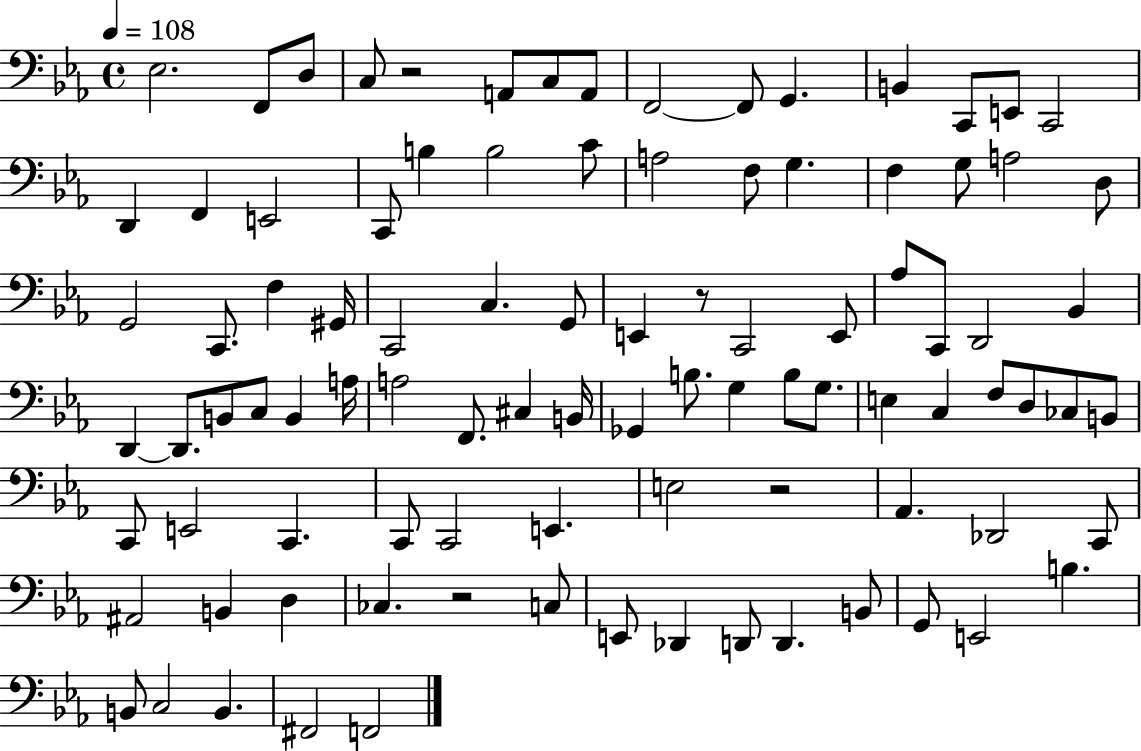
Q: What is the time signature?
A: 4/4